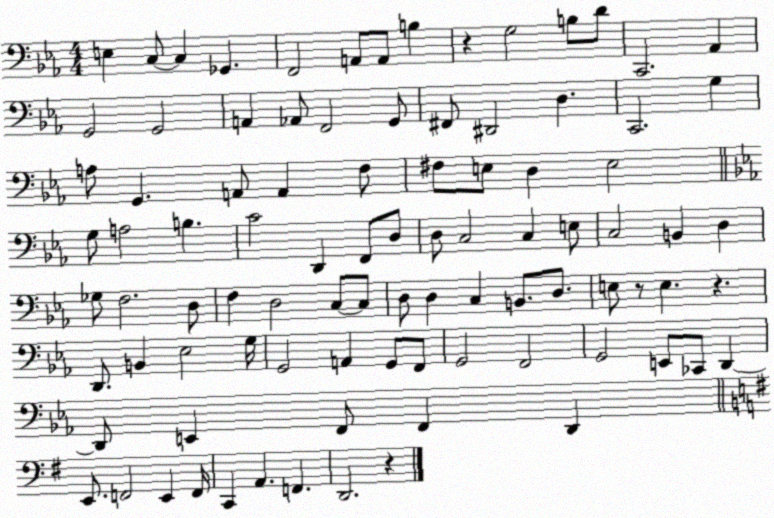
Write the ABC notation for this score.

X:1
T:
M:4/4
L:1/8
K:Eb clef=bass
=E,2 C,- C,2 _G,,3 | F,,4 =A,, =A,, =B,2 | z2 G,4 =B, D | C,,6 A,,2 |
G,,4 G,,4 | =A,,2 _A,, F,,4 G,, | ^F,, ^D,,4 =D,3 | C,,6 G,2 |
=A, G,,3 =A,, =A,,2 F, | ^F, =E, D,2 =E,4 ||
K:Eb clef=bass
G, =A,4 =B,3 | C4 D,,2 F,, D, | D, C,4 C,2 =E, | C,4 =B,,2 D,2 |
_G, F,6 D, | F,2 D,4 C,- C, | D, D,2 C,2 =B,,3/2 D,3/2 | =E, z =E,3 z3 |
D,,3/2 =B,,2 E,4 G,/2 | G,,4 =A,,2 G,, F,, | G,,4 F,,4 | G,,4 =E,, _C,, D,,2- |
D,, =E,,2 F,, F,,2 D,,2 ||
K:G clef=bass
E,,3/2 =F,,4 E,,2 =F,,/2 | C,,2 A,,3 =F,,3 | D,,6 z2 |]